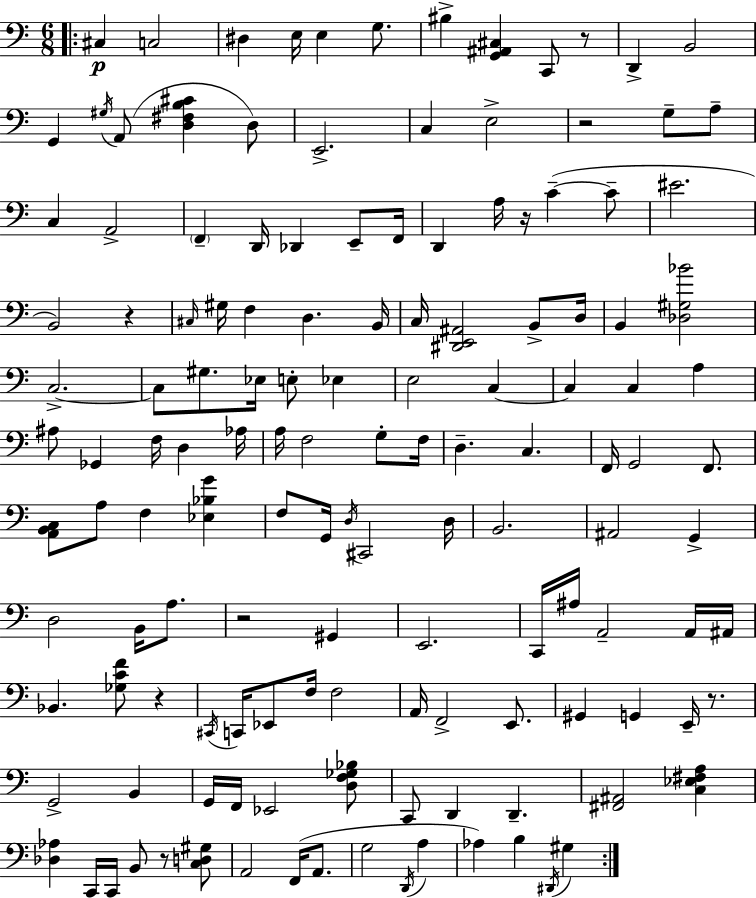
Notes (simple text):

C#3/q C3/h D#3/q E3/s E3/q G3/e. B#3/q [G2,A#2,C#3]/q C2/e R/e D2/q B2/h G2/q {G#3/s} A2/e [D3,F#3,B3,C#4]/q D3/e E2/h. C3/q E3/h R/h G3/e A3/e C3/q A2/h F2/q D2/s Db2/q E2/e F2/s D2/q A3/s R/s C4/q C4/e E#4/h. B2/h R/q {C#3/s} G#3/s F3/q D3/q. B2/s C3/s [D#2,E2,A#2]/h B2/e D3/s B2/q [Db3,G#3,Bb4]/h C3/h. C3/e G#3/e. Eb3/s E3/e Eb3/q E3/h C3/q C3/q C3/q A3/q A#3/e Gb2/q F3/s D3/q Ab3/s A3/s F3/h G3/e F3/s D3/q. C3/q. F2/s G2/h F2/e. [A2,B2,C3]/e A3/e F3/q [Eb3,Bb3,G4]/q F3/e G2/s {D3/s} C#2/h D3/s B2/h. A#2/h G2/q D3/h B2/s A3/e. R/h G#2/q E2/h. C2/s A#3/s A2/h A2/s A#2/s Bb2/q. [Gb3,C4,F4]/e R/q {C#2/s} C2/s Eb2/e F3/s F3/h A2/s F2/h E2/e. G#2/q G2/q E2/s R/e. G2/h B2/q G2/s F2/s Eb2/h [D3,F3,Gb3,Bb3]/e C2/e D2/q D2/q. [F#2,A#2]/h [C3,Eb3,F#3,A3]/q [Db3,Ab3]/q C2/s C2/s B2/e R/e [C3,D3,G#3]/e A2/h F2/s A2/e. G3/h {D2/s} A3/q Ab3/q B3/q {D#2/s} G#3/q